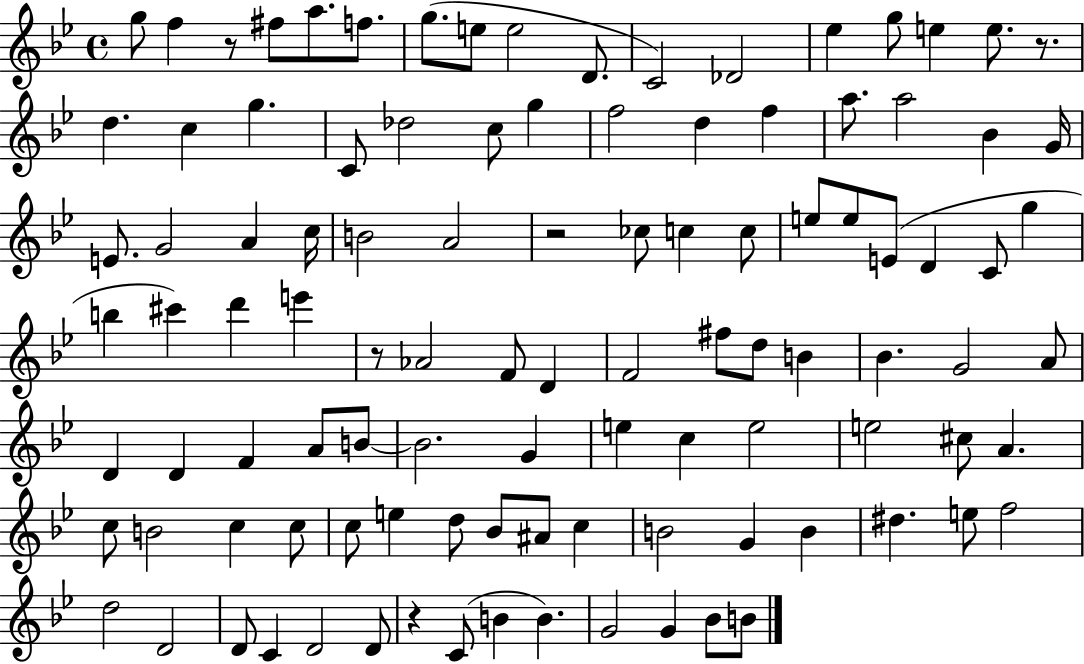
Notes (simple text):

G5/e F5/q R/e F#5/e A5/e. F5/e. G5/e. E5/e E5/h D4/e. C4/h Db4/h Eb5/q G5/e E5/q E5/e. R/e. D5/q. C5/q G5/q. C4/e Db5/h C5/e G5/q F5/h D5/q F5/q A5/e. A5/h Bb4/q G4/s E4/e. G4/h A4/q C5/s B4/h A4/h R/h Cb5/e C5/q C5/e E5/e E5/e E4/e D4/q C4/e G5/q B5/q C#6/q D6/q E6/q R/e Ab4/h F4/e D4/q F4/h F#5/e D5/e B4/q Bb4/q. G4/h A4/e D4/q D4/q F4/q A4/e B4/e B4/h. G4/q E5/q C5/q E5/h E5/h C#5/e A4/q. C5/e B4/h C5/q C5/e C5/e E5/q D5/e Bb4/e A#4/e C5/q B4/h G4/q B4/q D#5/q. E5/e F5/h D5/h D4/h D4/e C4/q D4/h D4/e R/q C4/e B4/q B4/q. G4/h G4/q Bb4/e B4/e